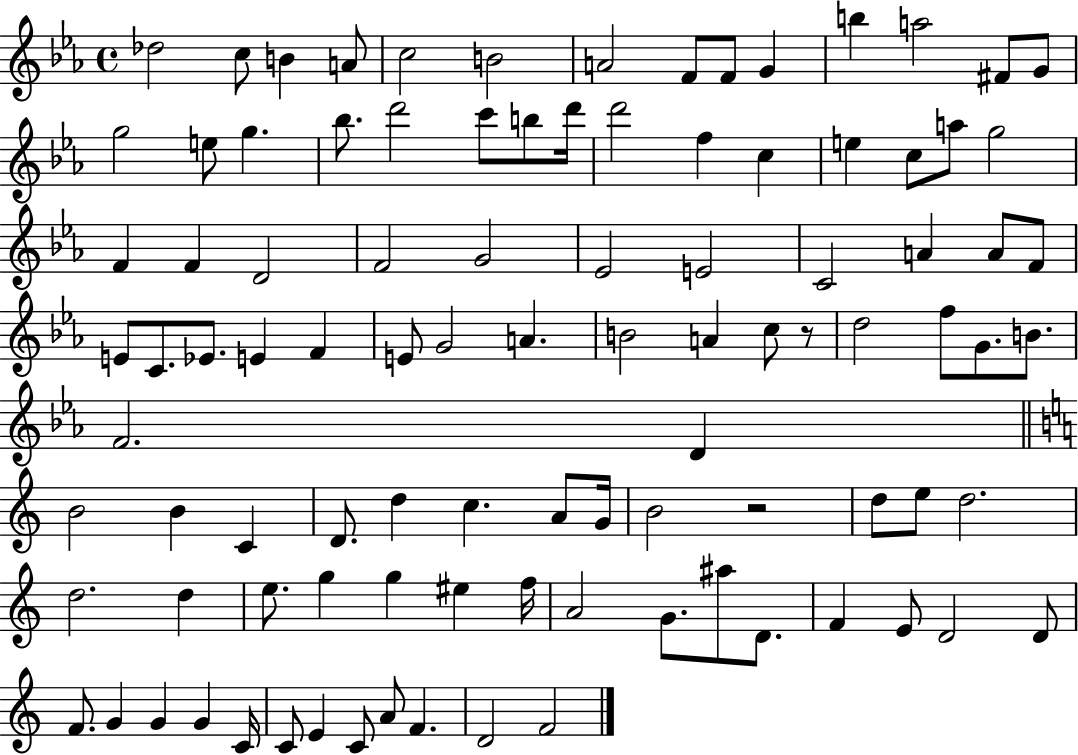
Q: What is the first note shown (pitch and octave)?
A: Db5